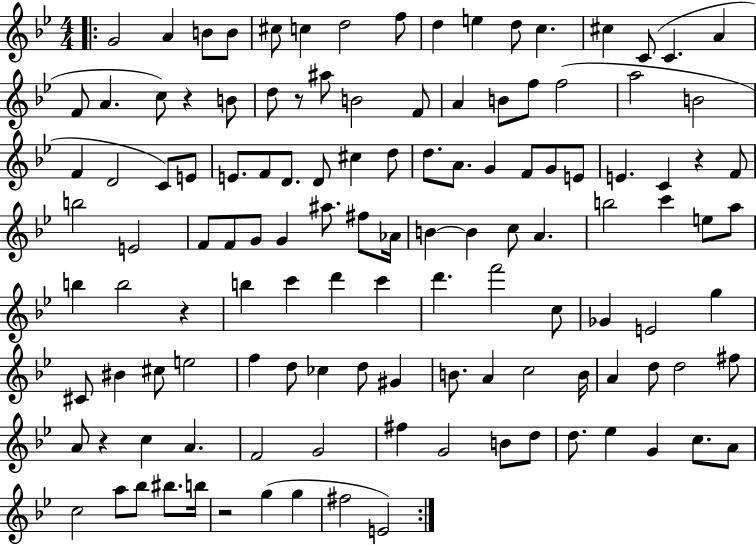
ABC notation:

X:1
T:
M:4/4
L:1/8
K:Bb
|: G4 A2 =B =B | ^c =c2 d4 f | d2 =e2 d c3 | ^c2 (=C =C3 A2 |
F A3 c) z2 =B | d z ^a =B4 F | A2 =B f (f4 | a4 =B4 |
F2 D4 C) =E | =E3/2 F D3/2 D ^c2 d | d3/2 A3/2 G2 F G =E | =E3 C2 z2 F |
=b4 =E4 | F F G G2 ^a3/2 ^f _A/2 | =B2- =B2 c A3 | =b4 c'2 =e a |
=b2 =b4 z2 | =b2 c'2 d'2 c'2 | d'3 f'4 c | _G2 =E4 =g2 |
^C ^B2 ^c =e4 | f2 d _c2 d ^G2 | =B3/2 A2 c4 =B/2 | A2 d d4 ^f |
A z2 c2 A3 | F4 G4 | ^f2 G4 =B d | d3/2 e2 G2 c3/2 A |
c4 a b ^b3/2 =b/2 | z4 (g2 g2 | ^f4 =E4) :|